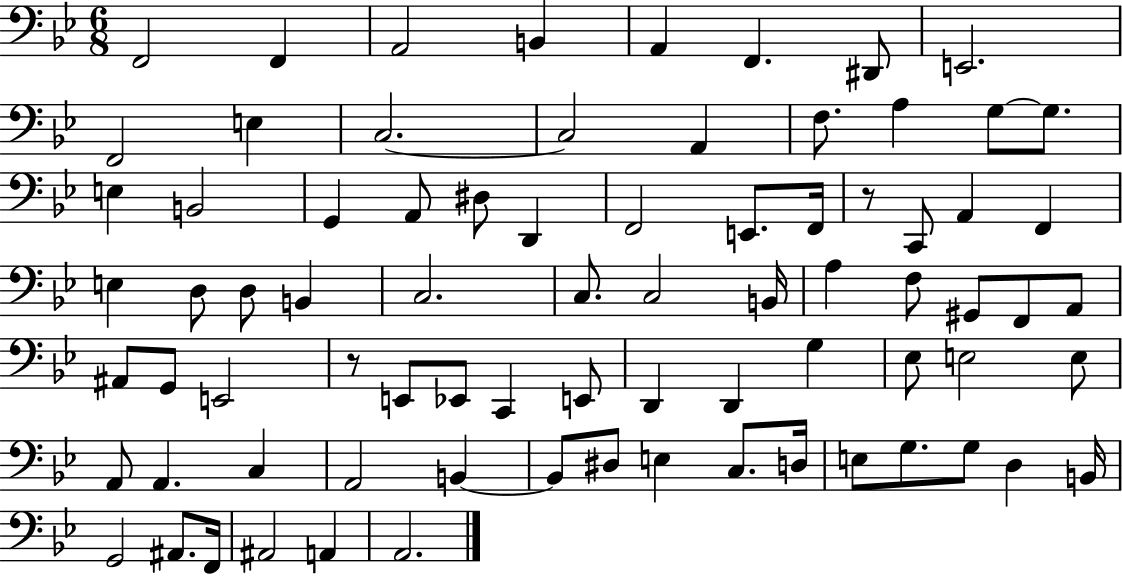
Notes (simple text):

F2/h F2/q A2/h B2/q A2/q F2/q. D#2/e E2/h. F2/h E3/q C3/h. C3/h A2/q F3/e. A3/q G3/e G3/e. E3/q B2/h G2/q A2/e D#3/e D2/q F2/h E2/e. F2/s R/e C2/e A2/q F2/q E3/q D3/e D3/e B2/q C3/h. C3/e. C3/h B2/s A3/q F3/e G#2/e F2/e A2/e A#2/e G2/e E2/h R/e E2/e Eb2/e C2/q E2/e D2/q D2/q G3/q Eb3/e E3/h E3/e A2/e A2/q. C3/q A2/h B2/q B2/e D#3/e E3/q C3/e. D3/s E3/e G3/e. G3/e D3/q B2/s G2/h A#2/e. F2/s A#2/h A2/q A2/h.